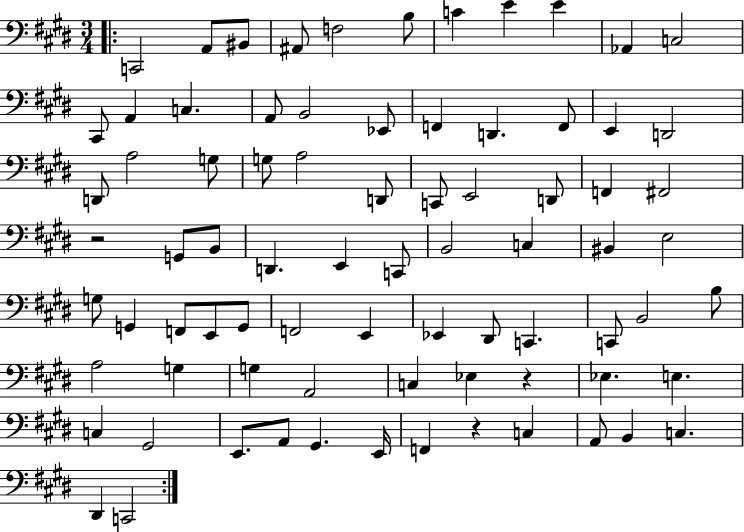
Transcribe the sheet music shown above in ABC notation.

X:1
T:
M:3/4
L:1/8
K:E clef=bass
|: =C,,4 A,, ^B,, | ^A,, =F,4 B, | =C2 E2 E2 | _A,,2 =C,4 |
C,, A,,2 =C,3 | A,, B,,4 _E,, | =F,,2 =D,,3 =F,, | E,,2 =D,,4 |
=D,, A,4 =G, | =G, A,4 =D,, | =C,, E,,4 =D,, | =F,,2 ^F,,4 |
z4 =G,, B,, | =D,,3 E,,2 =C,, | B,,4 =C,2 | ^B,,2 E,4 |
=G, =G,,2 =F,, E,, =G,, | =F,,4 E,,2 | _E,,2 D,, =C,,3 | =C,, B,,4 B, |
A,4 =G,2 | =G,2 A,,4 | =C,2 _E,2 z2 | _E,3 =E,3 |
=C,2 G,,4 | E,,3/2 A,, G,,3 E,,/2 | =F,,2 z2 =C,2 | A,, B,,2 =C,3 |
D,,2 =C,,4 :|